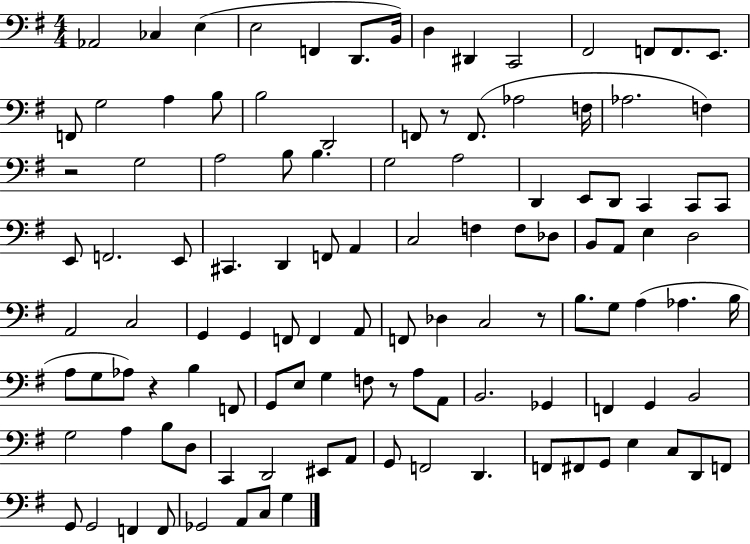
{
  \clef bass
  \numericTimeSignature
  \time 4/4
  \key g \major
  aes,2 ces4 e4( | e2 f,4 d,8. b,16) | d4 dis,4 c,2 | fis,2 f,8 f,8. e,8. | \break f,8 g2 a4 b8 | b2 d,2 | f,8 r8 f,8.( aes2 f16 | aes2. f4) | \break r2 g2 | a2 b8 b4. | g2 a2 | d,4 e,8 d,8 c,4 c,8 c,8 | \break e,8 f,2. e,8 | cis,4. d,4 f,8 a,4 | c2 f4 f8 des8 | b,8 a,8 e4 d2 | \break a,2 c2 | g,4 g,4 f,8 f,4 a,8 | f,8 des4 c2 r8 | b8. g8 a4( aes4. b16 | \break a8 g8 aes8) r4 b4 f,8 | g,8 e8 g4 f8 r8 a8 a,8 | b,2. ges,4 | f,4 g,4 b,2 | \break g2 a4 b8 d8 | c,4 d,2 eis,8 a,8 | g,8 f,2 d,4. | f,8 fis,8 g,8 e4 c8 d,8 f,8 | \break g,8 g,2 f,4 f,8 | ges,2 a,8 c8 g4 | \bar "|."
}